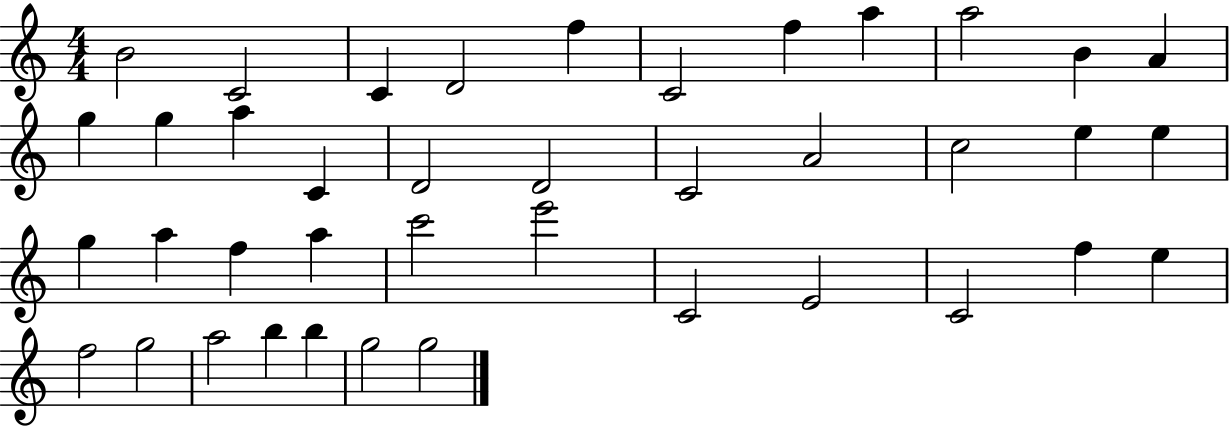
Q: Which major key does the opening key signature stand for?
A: C major